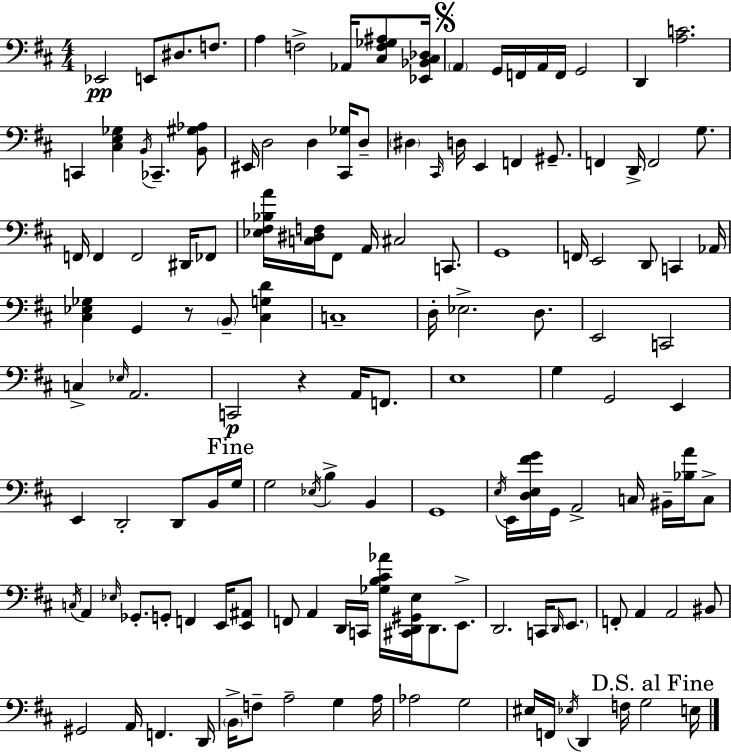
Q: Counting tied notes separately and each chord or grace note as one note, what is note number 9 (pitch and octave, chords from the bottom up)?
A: [Eb2,Bb2,C#3,Db3]